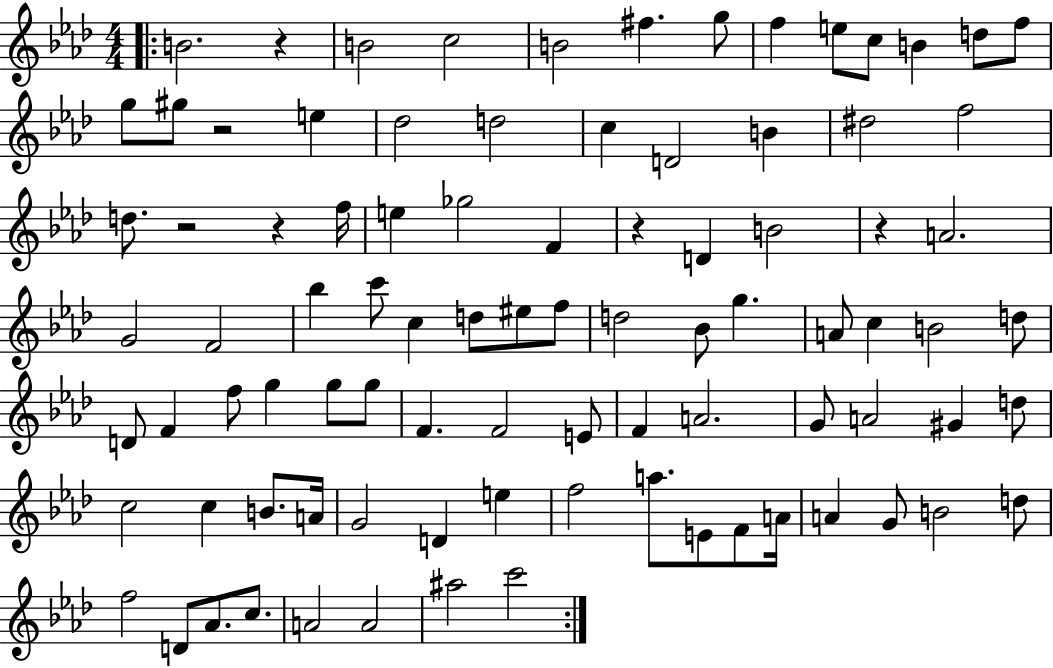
B4/h. R/q B4/h C5/h B4/h F#5/q. G5/e F5/q E5/e C5/e B4/q D5/e F5/e G5/e G#5/e R/h E5/q Db5/h D5/h C5/q D4/h B4/q D#5/h F5/h D5/e. R/h R/q F5/s E5/q Gb5/h F4/q R/q D4/q B4/h R/q A4/h. G4/h F4/h Bb5/q C6/e C5/q D5/e E#5/e F5/e D5/h Bb4/e G5/q. A4/e C5/q B4/h D5/e D4/e F4/q F5/e G5/q G5/e G5/e F4/q. F4/h E4/e F4/q A4/h. G4/e A4/h G#4/q D5/e C5/h C5/q B4/e. A4/s G4/h D4/q E5/q F5/h A5/e. E4/e F4/e A4/s A4/q G4/e B4/h D5/e F5/h D4/e Ab4/e. C5/e. A4/h A4/h A#5/h C6/h